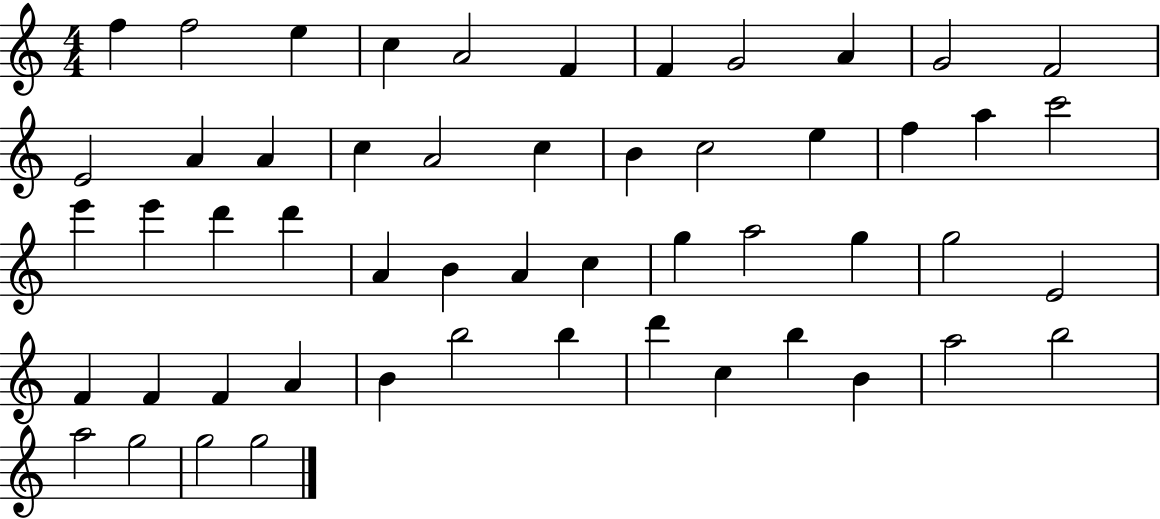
F5/q F5/h E5/q C5/q A4/h F4/q F4/q G4/h A4/q G4/h F4/h E4/h A4/q A4/q C5/q A4/h C5/q B4/q C5/h E5/q F5/q A5/q C6/h E6/q E6/q D6/q D6/q A4/q B4/q A4/q C5/q G5/q A5/h G5/q G5/h E4/h F4/q F4/q F4/q A4/q B4/q B5/h B5/q D6/q C5/q B5/q B4/q A5/h B5/h A5/h G5/h G5/h G5/h